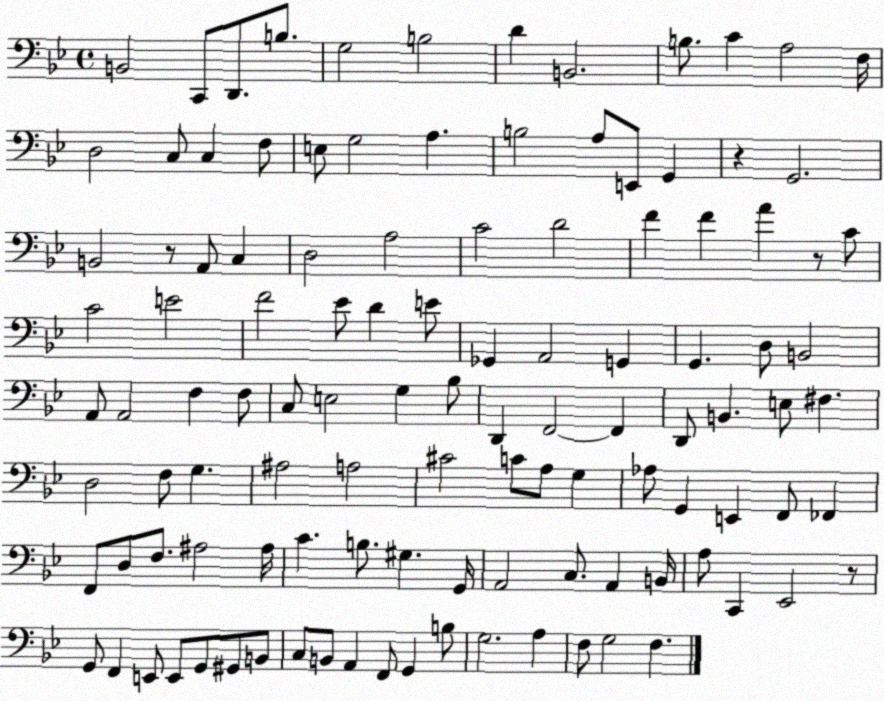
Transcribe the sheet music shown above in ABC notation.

X:1
T:
M:C
L:1/8
K:Bb clef=bass
=B,,4 C,, D,,3/2 =B,3/2 | G,4 =B,4 | D2 =B,,6 | =B,3/2 C2 A,4 F,/2 |
D,4 C, C,2 F, | =E, G,4 A,3 | =B,4 A, =E,, G,,2 | z2 G,,6 |
=B,,4 z A,, C,2 | D,4 A,4 | C4 D4 | F2 F2 A2 z C |
C4 =E4 | F4 E D2 =E | _G,,2 A,,4 =G,,2 | G,,3 D, =B,,4 |
A,, A,,4 F,2 F, | C, =E,4 G,2 B, | D,,2 F,,4- F,,2 | D,, =B,,3 =E, ^F,3 |
D,4 F, G,3 | ^A,4 =A,4 | ^C4 =C A, G,2 | _A, G,,2 =E,,2 F,, _F,,2 |
F,, D, F,3/2 ^A,4 ^A,/2 | C3 =B,3/2 ^G,3 =G,,/2 | A,,4 C,3/2 A,,2 =B,,/2 | A, C,,2 E,,4 z |
G,, F,,2 =E,, =E,, G,, ^G,, =B,, | C, =B,, A,,2 F,, G,,2 =B, | G,6 A,2 | F, G,4 F,3 |]